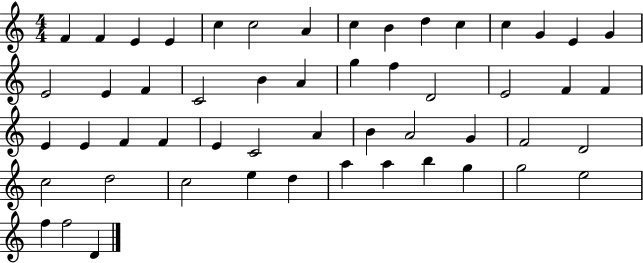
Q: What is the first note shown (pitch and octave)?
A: F4